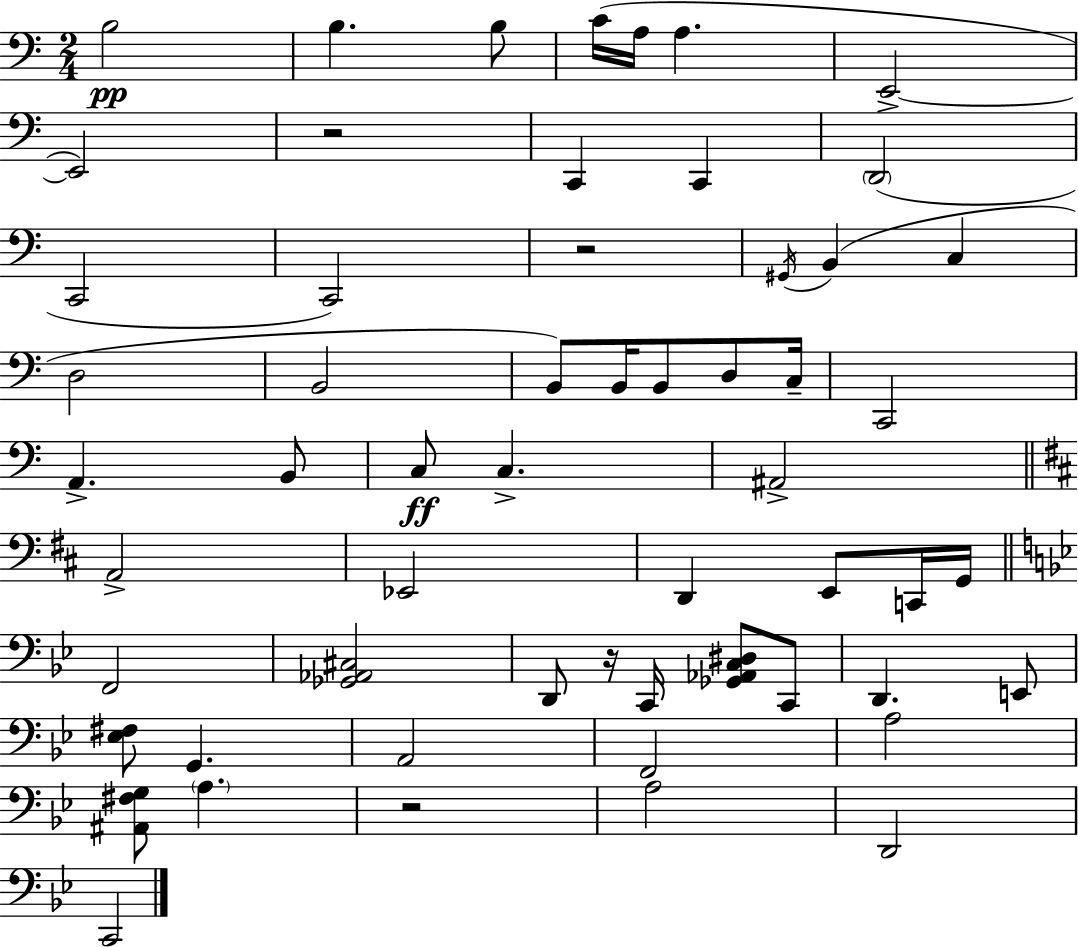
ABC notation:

X:1
T:
M:2/4
L:1/8
K:Am clef=bass
!pp!B,4 | B,3 B, | (C/2 A,/2 A,3 | !accent!E,,4- |
E,,4) | z4 | C,,2 C,,2 | (D,,4 |
C,,4 | C,,4) | z4 | {/^G,,/2} (B,,2 C,2 |
D,4 | B,,4 | B,,) B,,/2 B,, D, !tenuto!C,/2 | C,,4 |
!accent!A,,3 B,, | !ff!C, !accent!C,3 | !accent!^A,,4 ||
K:D clef=bass
!accent!A,,4 | _E,,4 | D,,2 E,, =C,,/2 G,,/2 ||
K:Gm clef=bass
F,,4 | [_G,,_A,,^C,]4 | D,, z/2 C,,/2 [_G,,_A,,C,^D,] C,, | D,,3 =E,, |
[E,^F,] G,,3 | A,,4 | F,,4 | A,4 |
[^A,,^F,G,] =A,3 | z4 | A,4 | D,,4 |
C,,4 |]